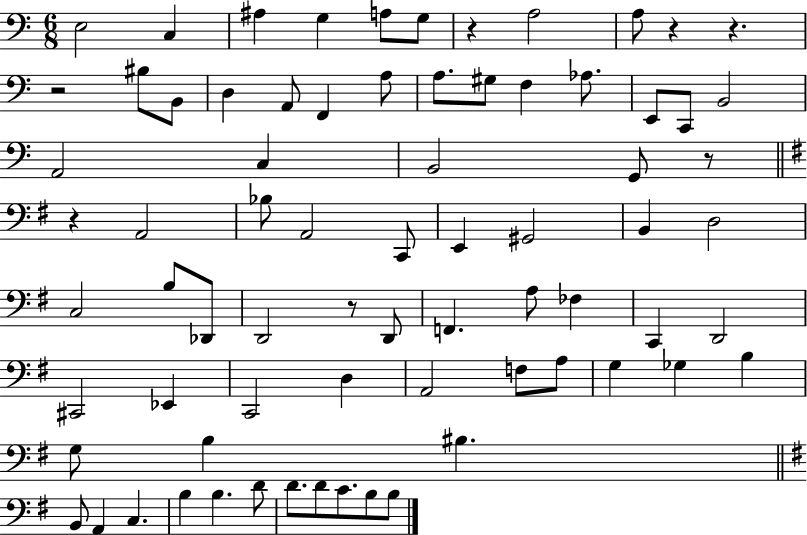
X:1
T:
M:6/8
L:1/8
K:C clef=bass
E,4 C,2 | ^A,2 G,2 =A, G, | z2 A,4 | A, z2 z3 |
z4 ^B, =B,, | D,2 A,, F,,2 A, | A,3/2 ^G, F,2 _A,3/2 | E,, C,, B,,4 |
A,,4 C,2 | B,,4 G,, z ||
K:Em clef=bass
z2 A,,4 | _B, A,,4 C,, | E,,2 ^G,,4 | B,,2 D,4 |
C,4 B, _D,, | D,,4 z D,, | =F,,3 A, _F,2 | C,,2 D,,4 |
^C,,4 _E,,2 | C,,4 D,2 | A,,4 =F, A, | G,2 _G,2 B,2 |
G, B,2 ^B,3 ||
K:Em clef=bass
B,, A,,2 C,3 | B,2 B,3 D | D3/2 D C3/2 B, B, |]